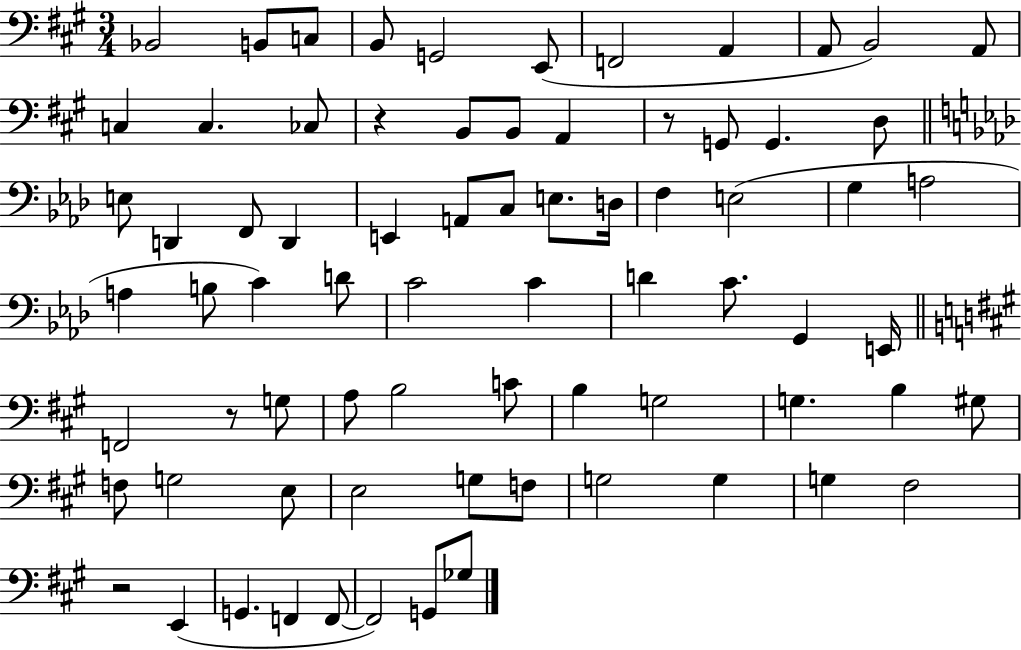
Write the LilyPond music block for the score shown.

{
  \clef bass
  \numericTimeSignature
  \time 3/4
  \key a \major
  bes,2 b,8 c8 | b,8 g,2 e,8( | f,2 a,4 | a,8 b,2) a,8 | \break c4 c4. ces8 | r4 b,8 b,8 a,4 | r8 g,8 g,4. d8 | \bar "||" \break \key aes \major e8 d,4 f,8 d,4 | e,4 a,8 c8 e8. d16 | f4 e2( | g4 a2 | \break a4 b8 c'4) d'8 | c'2 c'4 | d'4 c'8. g,4 e,16 | \bar "||" \break \key a \major f,2 r8 g8 | a8 b2 c'8 | b4 g2 | g4. b4 gis8 | \break f8 g2 e8 | e2 g8 f8 | g2 g4 | g4 fis2 | \break r2 e,4( | g,4. f,4 f,8~ | f,2) g,8 ges8 | \bar "|."
}